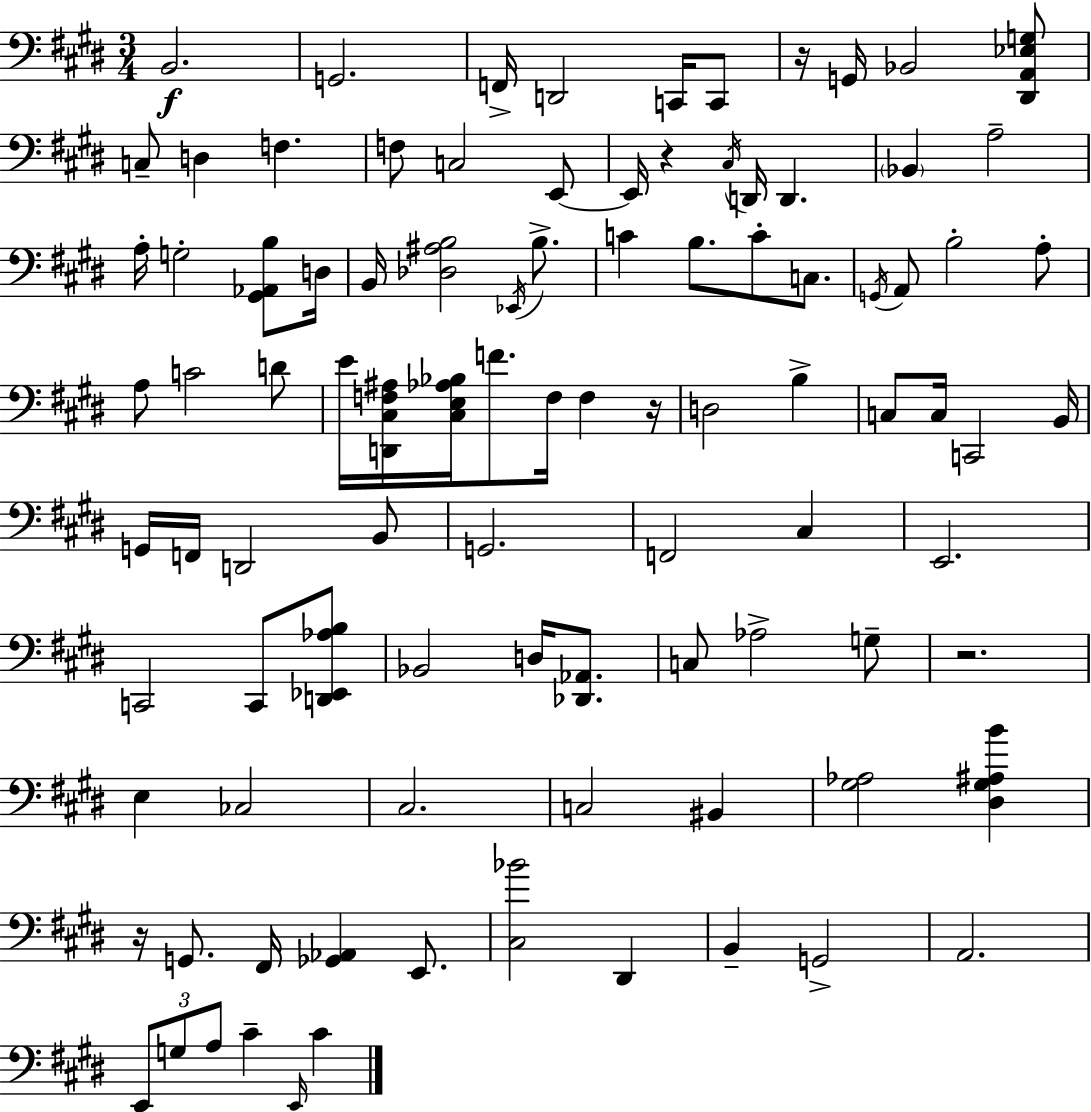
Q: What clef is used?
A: bass